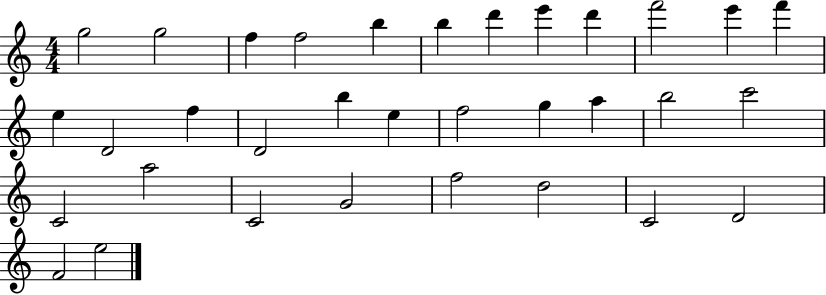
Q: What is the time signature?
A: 4/4